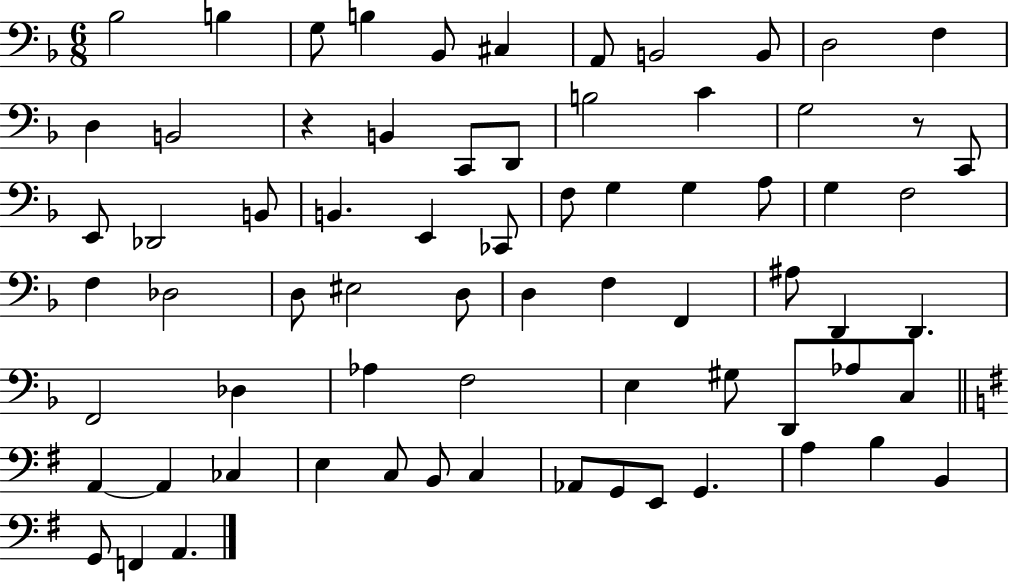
{
  \clef bass
  \numericTimeSignature
  \time 6/8
  \key f \major
  bes2 b4 | g8 b4 bes,8 cis4 | a,8 b,2 b,8 | d2 f4 | \break d4 b,2 | r4 b,4 c,8 d,8 | b2 c'4 | g2 r8 c,8 | \break e,8 des,2 b,8 | b,4. e,4 ces,8 | f8 g4 g4 a8 | g4 f2 | \break f4 des2 | d8 eis2 d8 | d4 f4 f,4 | ais8 d,4 d,4. | \break f,2 des4 | aes4 f2 | e4 gis8 d,8 aes8 c8 | \bar "||" \break \key g \major a,4~ a,4 ces4 | e4 c8 b,8 c4 | aes,8 g,8 e,8 g,4. | a4 b4 b,4 | \break g,8 f,4 a,4. | \bar "|."
}